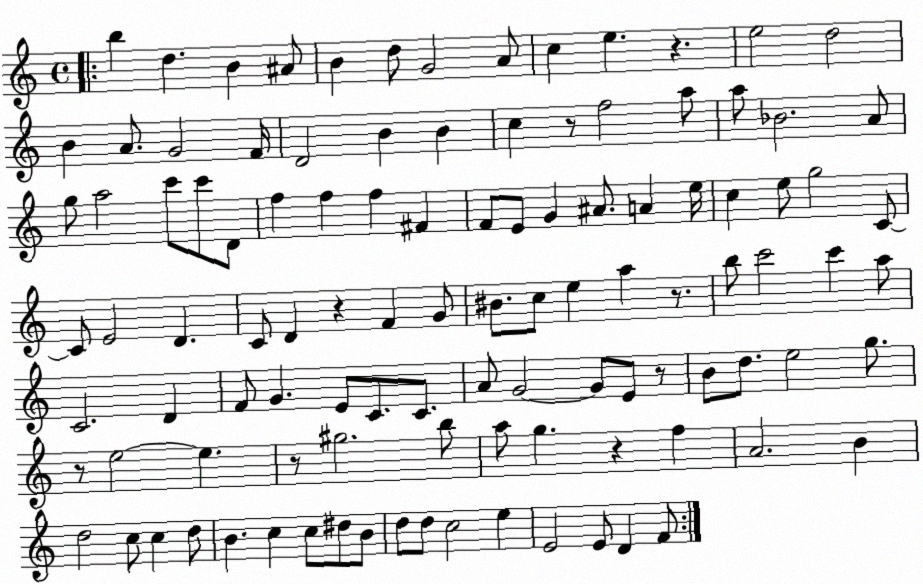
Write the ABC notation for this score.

X:1
T:
M:C
L:1/8
K:C
|: b2 d3 B2 ^A | B2 d G4 A | c2 e3 z3 | e4 d4 |
B2 A3/2 G4 F/2 | D4 B2 B2 | c2 z f4 a | a _B6 A |
g a4 c' c' D | f2 f2 f2 ^F2 | F E G2 ^A3/2 =A2 e/2 | c2 e g4 C- |
C E4 D3 | C D2 z2 F2 G | ^B3/2 c e2 a2 z3/2 | b c'4 c'2 a |
C6 D2 | F G3 E C3/2 C3/2 | A G4- G E z | B d3/2 e4 g3/2 |
z e4- e3 | z ^g6 b | a g3 z2 f2 | A6 B2 |
d4 c c2 d | B3 c2 c ^d B | d d c4 e2 | E4 E D2 F :|